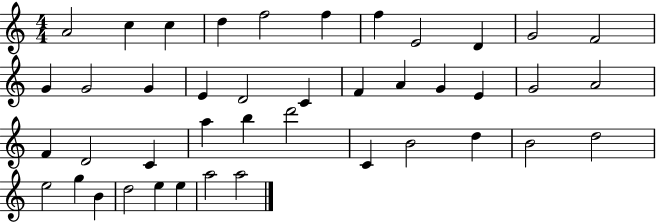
{
  \clef treble
  \numericTimeSignature
  \time 4/4
  \key c \major
  a'2 c''4 c''4 | d''4 f''2 f''4 | f''4 e'2 d'4 | g'2 f'2 | \break g'4 g'2 g'4 | e'4 d'2 c'4 | f'4 a'4 g'4 e'4 | g'2 a'2 | \break f'4 d'2 c'4 | a''4 b''4 d'''2 | c'4 b'2 d''4 | b'2 d''2 | \break e''2 g''4 b'4 | d''2 e''4 e''4 | a''2 a''2 | \bar "|."
}